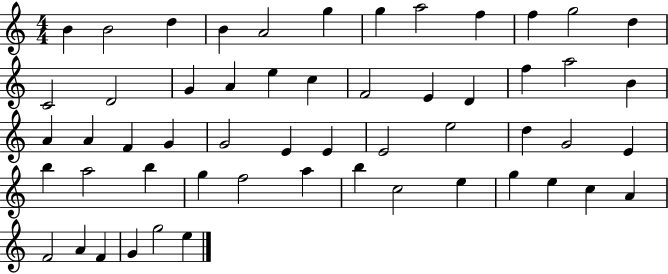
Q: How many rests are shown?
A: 0